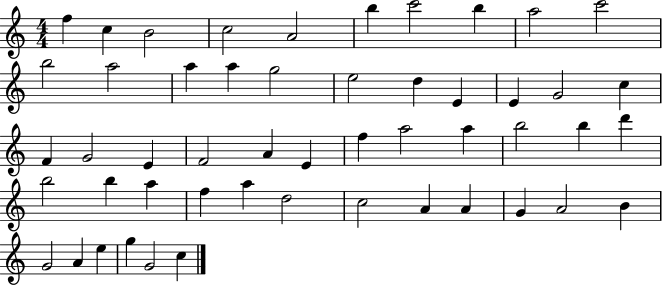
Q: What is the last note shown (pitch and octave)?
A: C5